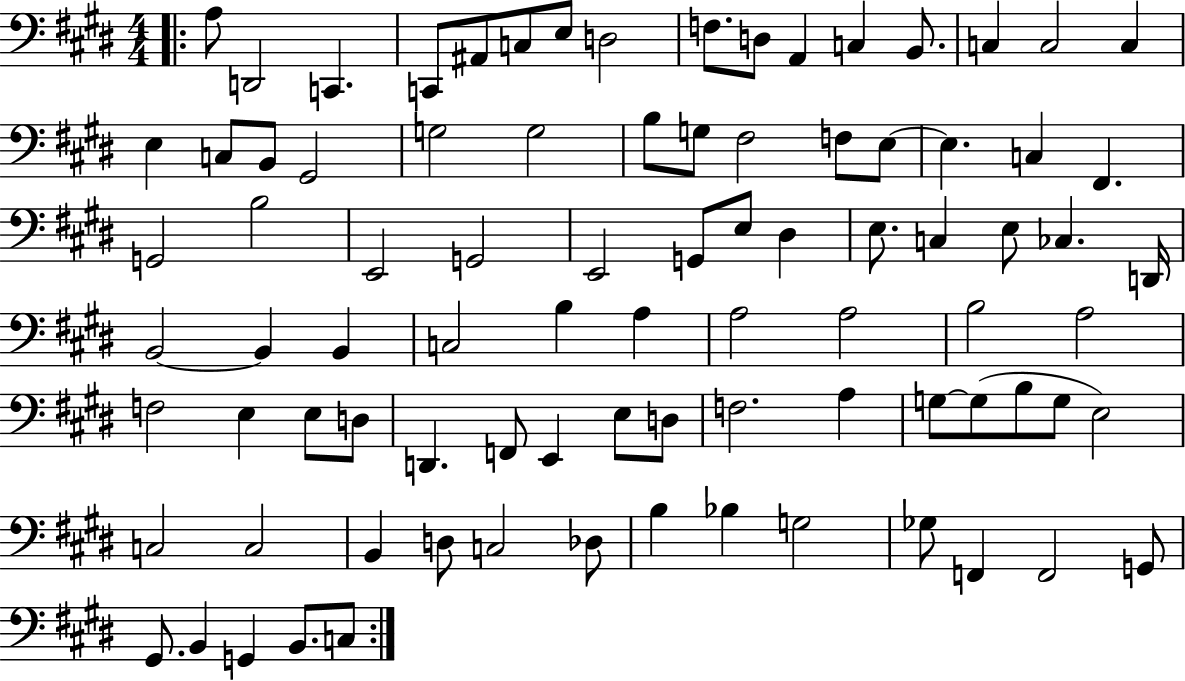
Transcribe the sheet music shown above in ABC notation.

X:1
T:
M:4/4
L:1/8
K:E clef=bass
|: A, =D,,4 =C,,3 | =C,, ^A,, =C, E, =D,4 | =F,3/2 =D, A,,2 =C,2 B,,3/2 | =C,2 =C,4 =C,2 |
E,2 =C, B,, G,,4 | =G,4 =G,4 | B, =G, F,4 =F, E,- | E,3 =C,2 F,,3 |
=G,,4 B,4 | E,,4 =G,,4 | E,,4 =G,, E, D,2 | E,3/2 =C,2 E, _C,3 =D,,/2 |
B,,4- B,,2 B,,2 | =C,4 B,2 A,2 | A,4 A,4 | B,4 A,4 |
=F,4 E,2 E, =D, | =D,,3 =F,, E,,2 E, =D, | =F,6 A,2 | =G,- (=G, B, =G, E,4) |
=C,4 =C,4 | B,,2 =D, =C,4 _D, | B,2 _B,2 =G,4 | _G, =F,,2 =F,,4 =G,, |
G,,3/2 B,,2 =G,,2 B,,3/2 =C, :|